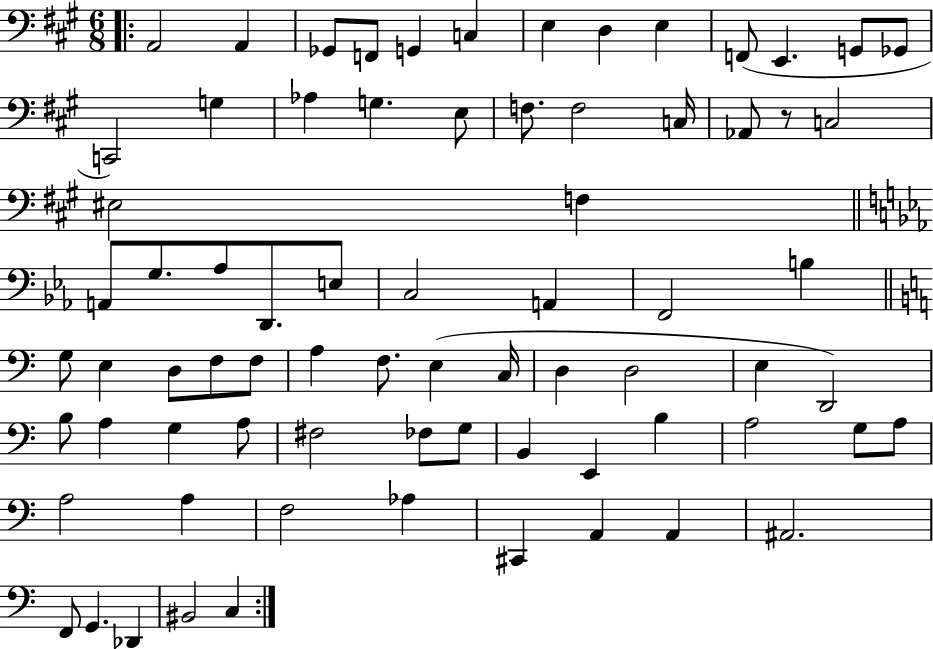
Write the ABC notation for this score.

X:1
T:
M:6/8
L:1/8
K:A clef=bass
|: A,,4 A,,2 | _G,, =F,, =G,,2 =C,2 | E,2 D,2 E,2 | (=F,, E,,3 =G,, _G,, |
=C,,4) =G,2 | _A,2 =G,3 E, | =F,3/2 =F,4 =C,/2 | _A,, z =C,4 |
^E,4 =F,2 ||
K:Eb clef=bass
=A,, G,3/2 _A, D,,3/2 =E, | C,4 =A,,2 | F,,4 =B,2 ||
K:C clef=bass
G, E,2 D, F, F, | A,2 F,3/2 (E,2 C,/2 | D,2 D,4 | E,2 D,,4) |
B, A,2 G,2 A, | ^F,4 _F, G, | B,,2 E,,2 B,2 | A,4 G, A, |
A,4 A,2 | F,4 _A,2 | ^C,,2 A,,2 A,,2 | ^A,,6 |
F,, G,,3 _D,,2 | ^B,,4 C,2 :|